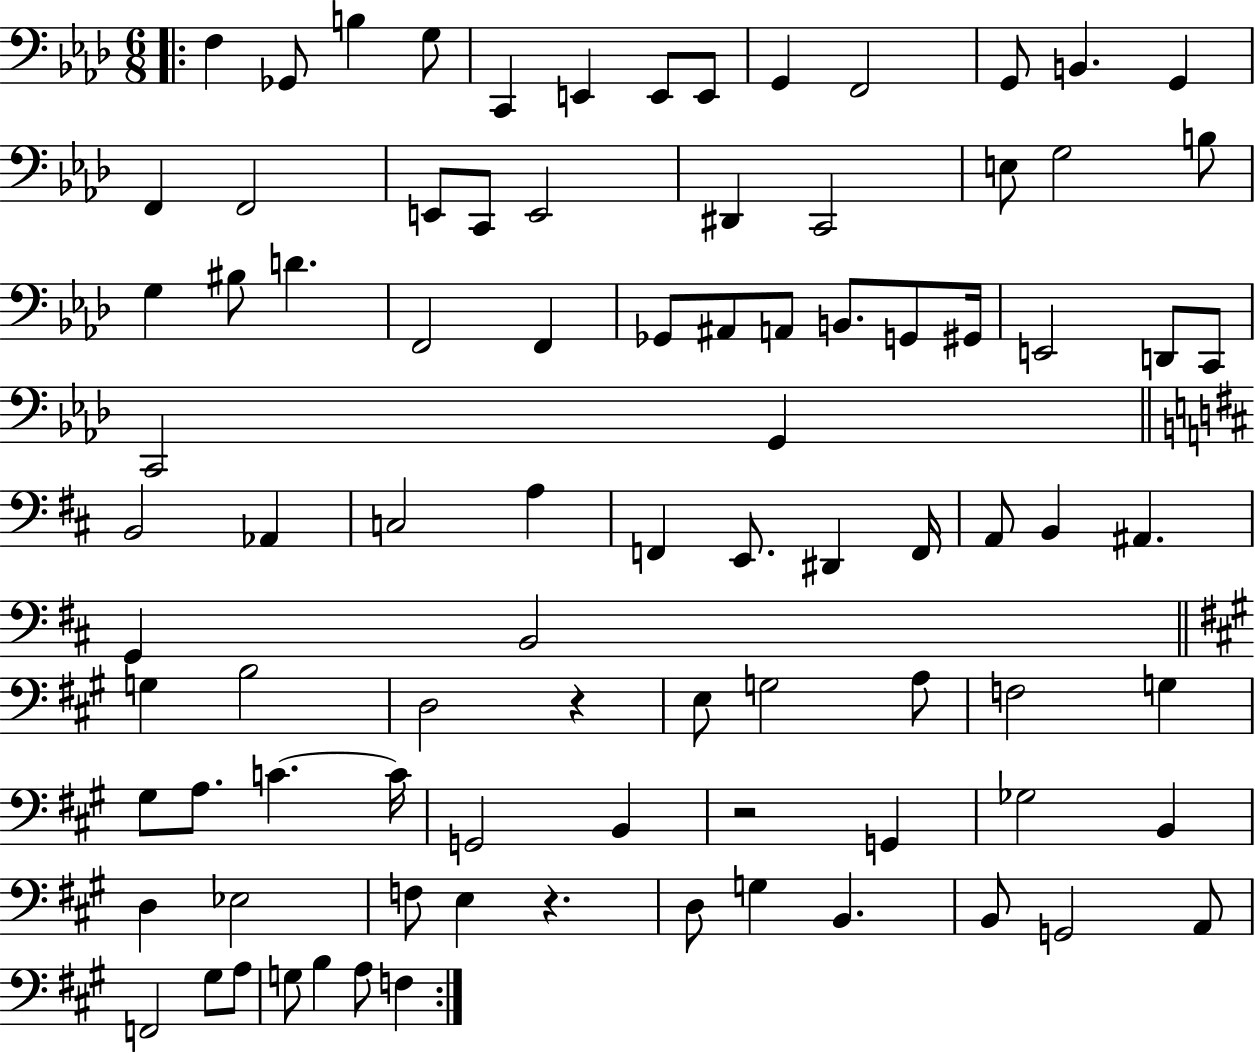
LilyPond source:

{
  \clef bass
  \numericTimeSignature
  \time 6/8
  \key aes \major
  \repeat volta 2 { \bar ".|:" f4 ges,8 b4 g8 | c,4 e,4 e,8 e,8 | g,4 f,2 | g,8 b,4. g,4 | \break f,4 f,2 | e,8 c,8 e,2 | dis,4 c,2 | e8 g2 b8 | \break g4 bis8 d'4. | f,2 f,4 | ges,8 ais,8 a,8 b,8. g,8 gis,16 | e,2 d,8 c,8 | \break c,2 g,4 | \bar "||" \break \key d \major b,2 aes,4 | c2 a4 | f,4 e,8. dis,4 f,16 | a,8 b,4 ais,4. | \break g,4 b,2 | \bar "||" \break \key a \major g4 b2 | d2 r4 | e8 g2 a8 | f2 g4 | \break gis8 a8. c'4.~ c'16 | g,2 b,4 | r2 g,4 | ges2 b,4 | \break d4 ees2 | f8 e4 r4. | d8 g4 b,4. | b,8 g,2 a,8 | \break f,2 gis8 a8 | g8 b4 a8 f4 | }
}